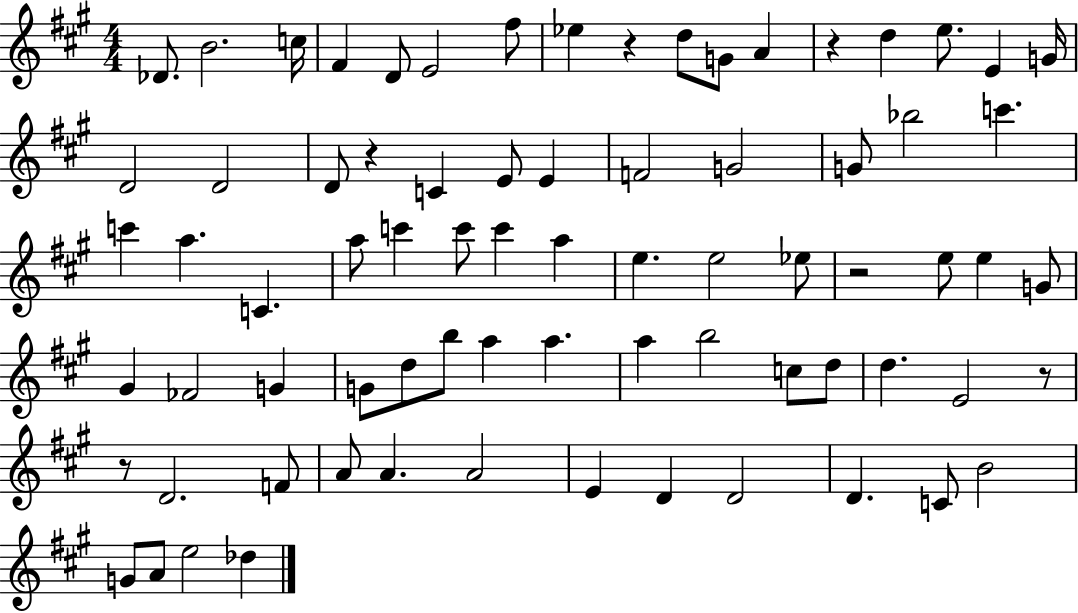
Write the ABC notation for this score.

X:1
T:
M:4/4
L:1/8
K:A
_D3/2 B6 =c/2 | F2 D E4 f | _e2 z2 d =G A2 | z2 d2 e3/2 E2 =G/2 |
D4 D4 | D z2 =C2 E E2 | =F4 =G4 | =G _b4 =c'3 |
=c'2 a3 =C3 | a =c'2 =c' =c'2 a2 | e3 e4 _e | z4 e e2 =G |
G2 _F4 =G2 | =G d b a2 a3 | a2 b4 =c d | d3 E4 z |
z D6 =F | A A3 A4 | E2 D2 D4 | D3 =C B4 |
=G A e4 _d2 |]